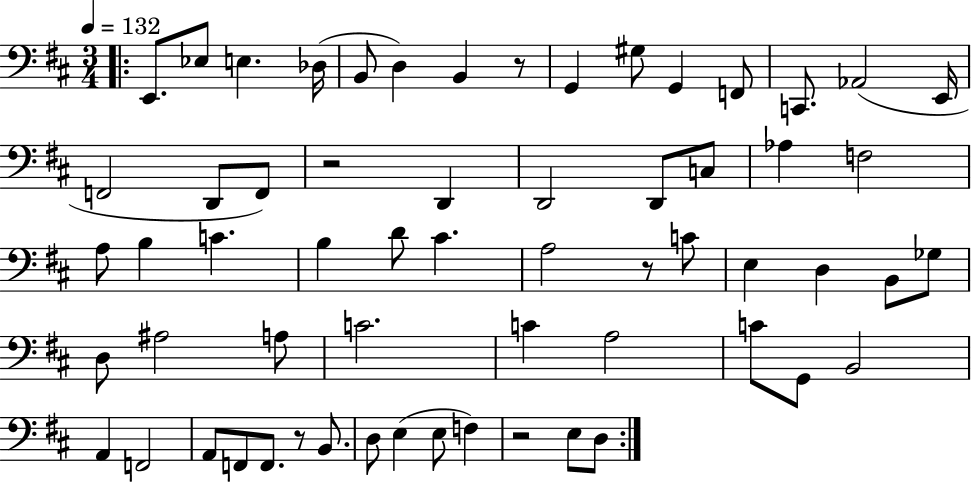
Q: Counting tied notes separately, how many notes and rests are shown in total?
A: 61